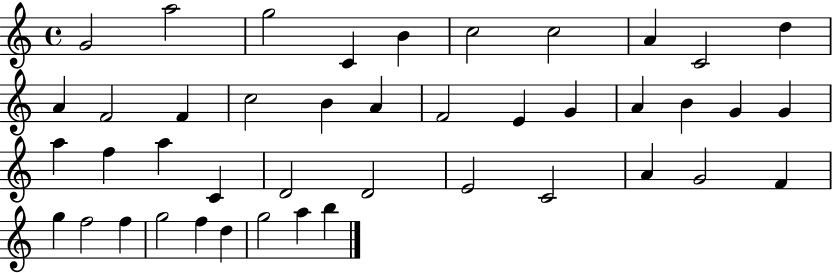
G4/h A5/h G5/h C4/q B4/q C5/h C5/h A4/q C4/h D5/q A4/q F4/h F4/q C5/h B4/q A4/q F4/h E4/q G4/q A4/q B4/q G4/q G4/q A5/q F5/q A5/q C4/q D4/h D4/h E4/h C4/h A4/q G4/h F4/q G5/q F5/h F5/q G5/h F5/q D5/q G5/h A5/q B5/q